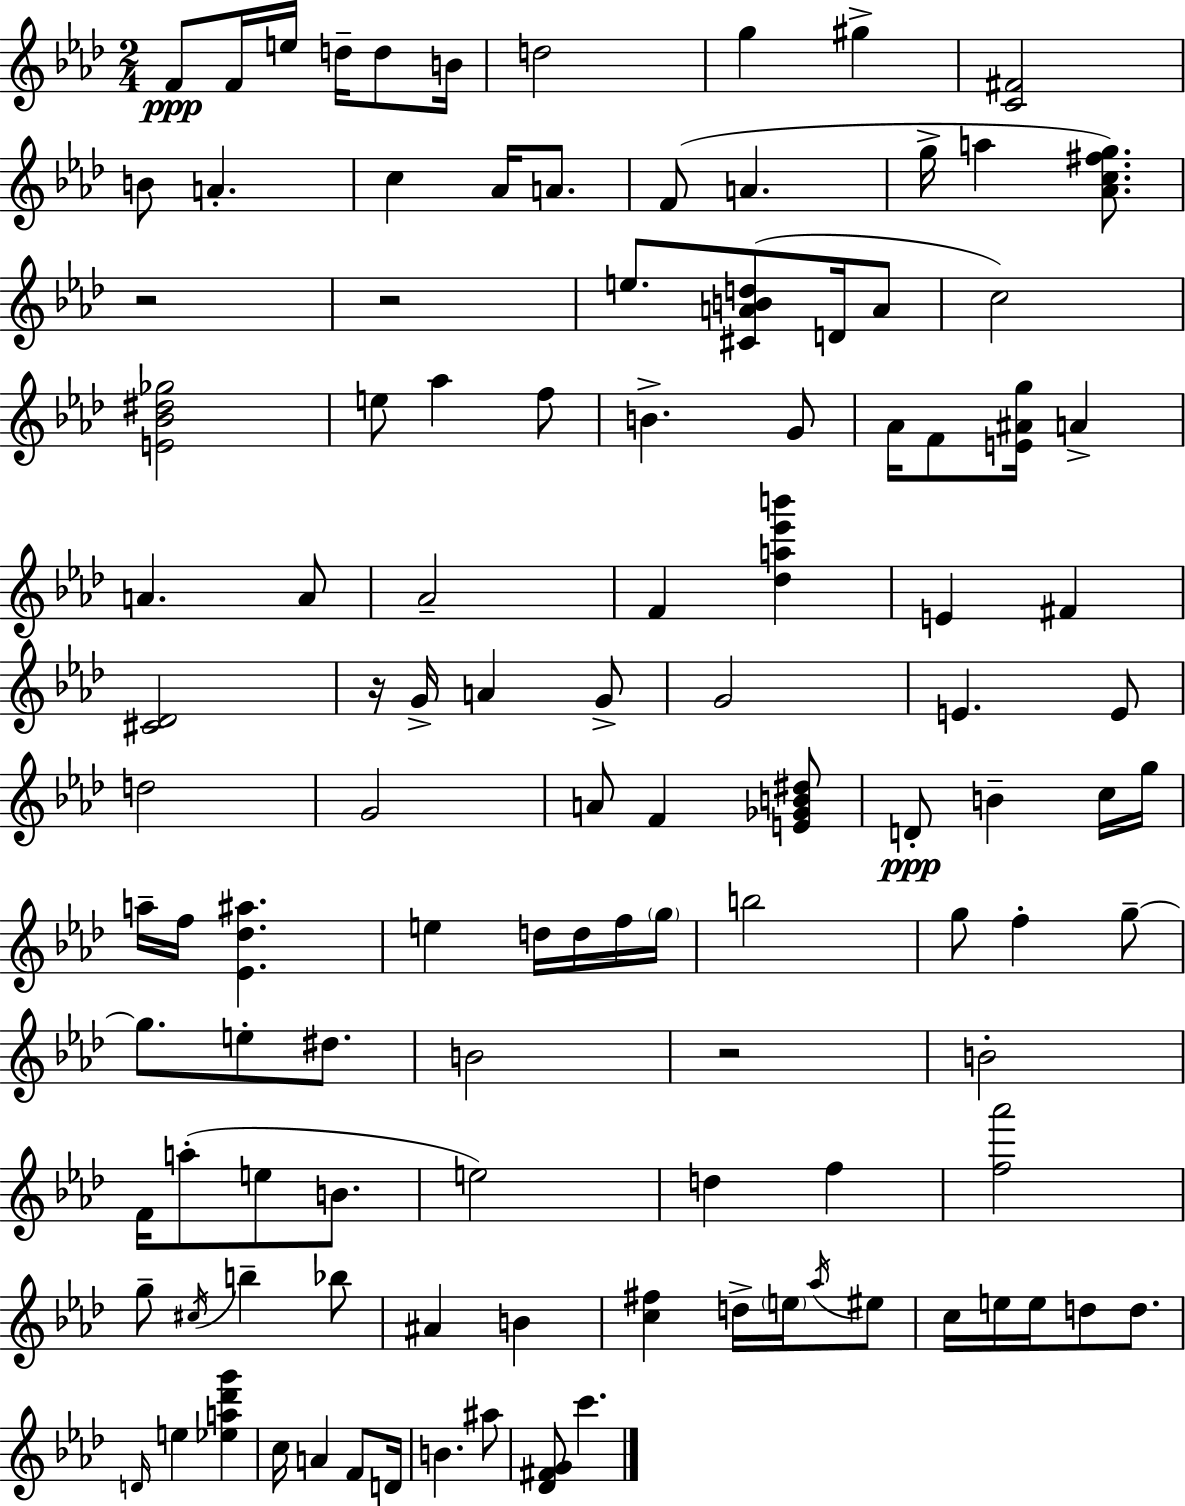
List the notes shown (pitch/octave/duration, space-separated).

F4/e F4/s E5/s D5/s D5/e B4/s D5/h G5/q G#5/q [C4,F#4]/h B4/e A4/q. C5/q Ab4/s A4/e. F4/e A4/q. G5/s A5/q [Ab4,C5,F#5,G5]/e. R/h R/h E5/e. [C#4,A4,B4,D5]/e D4/s A4/e C5/h [E4,Bb4,D#5,Gb5]/h E5/e Ab5/q F5/e B4/q. G4/e Ab4/s F4/e [E4,A#4,G5]/s A4/q A4/q. A4/e Ab4/h F4/q [Db5,A5,Eb6,B6]/q E4/q F#4/q [C#4,Db4]/h R/s G4/s A4/q G4/e G4/h E4/q. E4/e D5/h G4/h A4/e F4/q [E4,Gb4,B4,D#5]/e D4/e B4/q C5/s G5/s A5/s F5/s [Eb4,Db5,A#5]/q. E5/q D5/s D5/s F5/s G5/s B5/h G5/e F5/q G5/e G5/e. E5/e D#5/e. B4/h R/h B4/h F4/s A5/e E5/e B4/e. E5/h D5/q F5/q [F5,Ab6]/h G5/e {C#5/s} B5/q Bb5/e A#4/q B4/q [C5,F#5]/q D5/s E5/s {Ab5/s} E#5/e C5/s E5/s E5/s D5/e D5/e. {D4/s} E5/q [Eb5,A5,Db6,G6]/q C5/s A4/q F4/e D4/s B4/q. A#5/e [Db4,F#4,G4]/e C6/q.